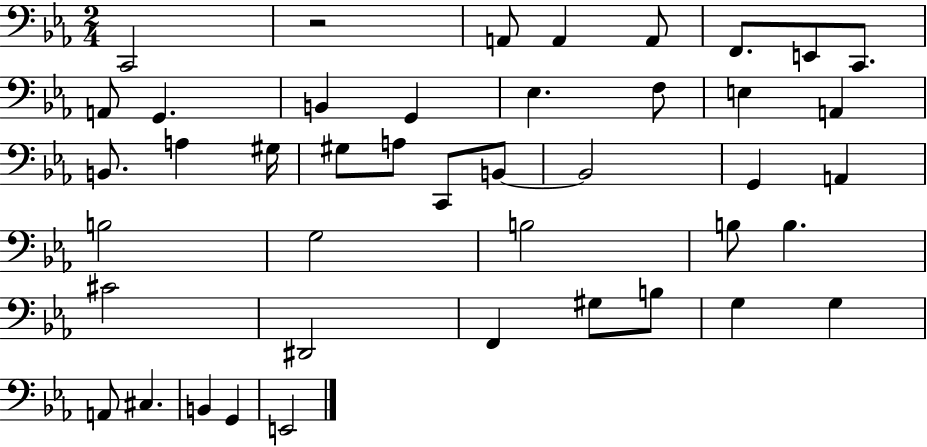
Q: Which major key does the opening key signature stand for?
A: Eb major